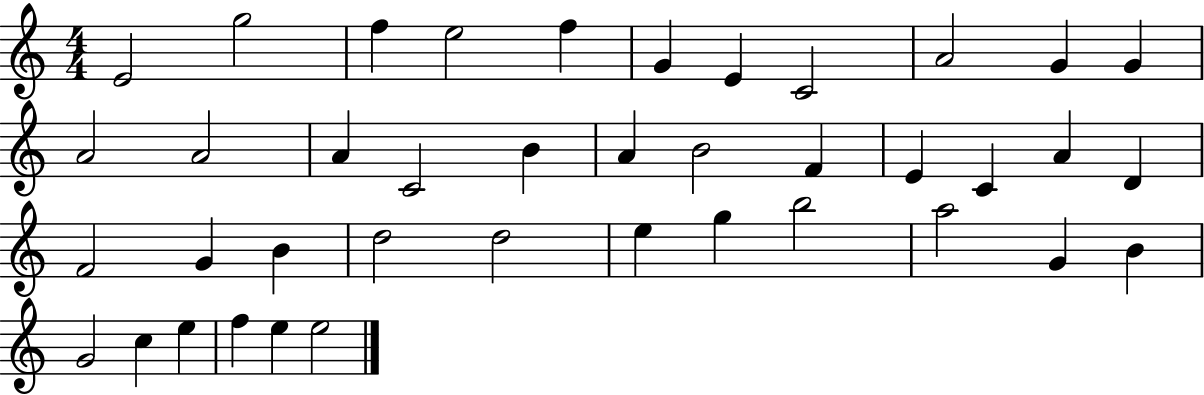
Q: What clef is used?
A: treble